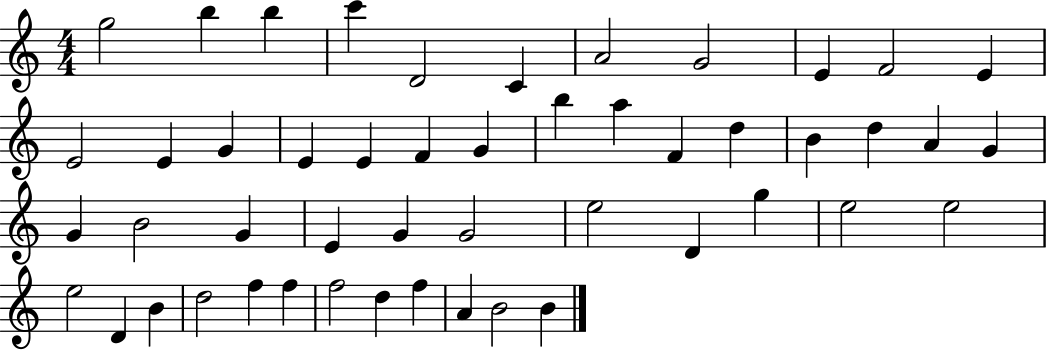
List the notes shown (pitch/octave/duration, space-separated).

G5/h B5/q B5/q C6/q D4/h C4/q A4/h G4/h E4/q F4/h E4/q E4/h E4/q G4/q E4/q E4/q F4/q G4/q B5/q A5/q F4/q D5/q B4/q D5/q A4/q G4/q G4/q B4/h G4/q E4/q G4/q G4/h E5/h D4/q G5/q E5/h E5/h E5/h D4/q B4/q D5/h F5/q F5/q F5/h D5/q F5/q A4/q B4/h B4/q